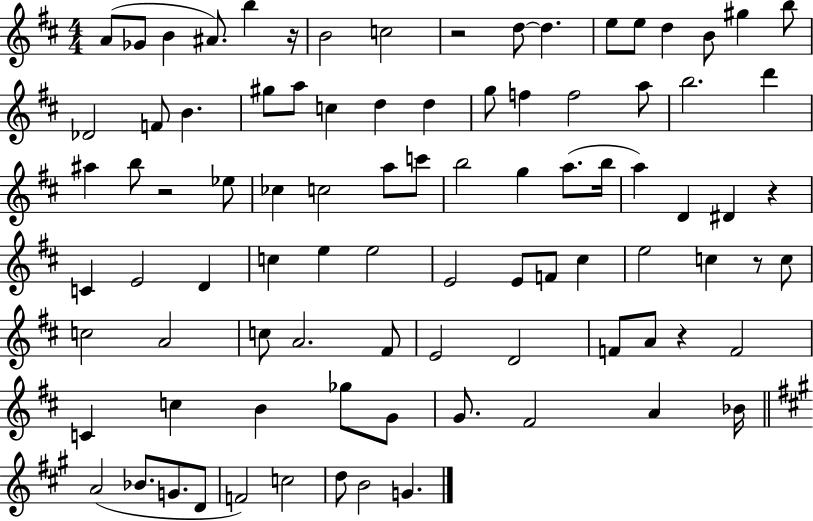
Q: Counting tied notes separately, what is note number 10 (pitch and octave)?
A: E5